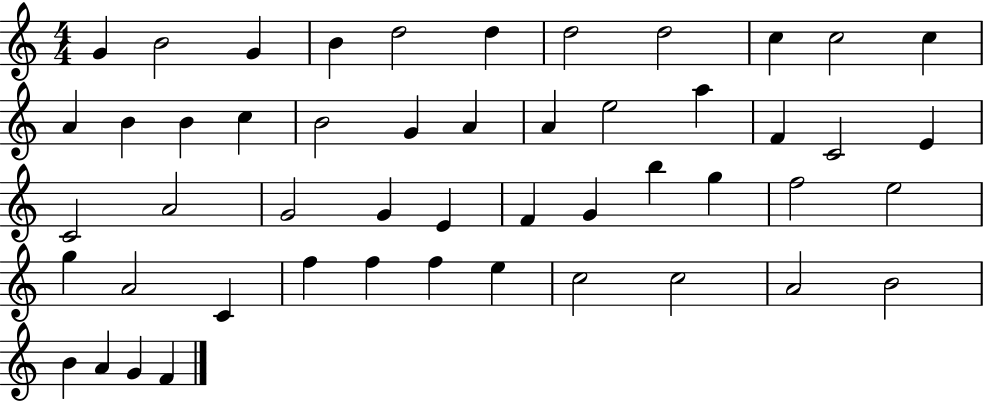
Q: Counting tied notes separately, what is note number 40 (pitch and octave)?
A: F5